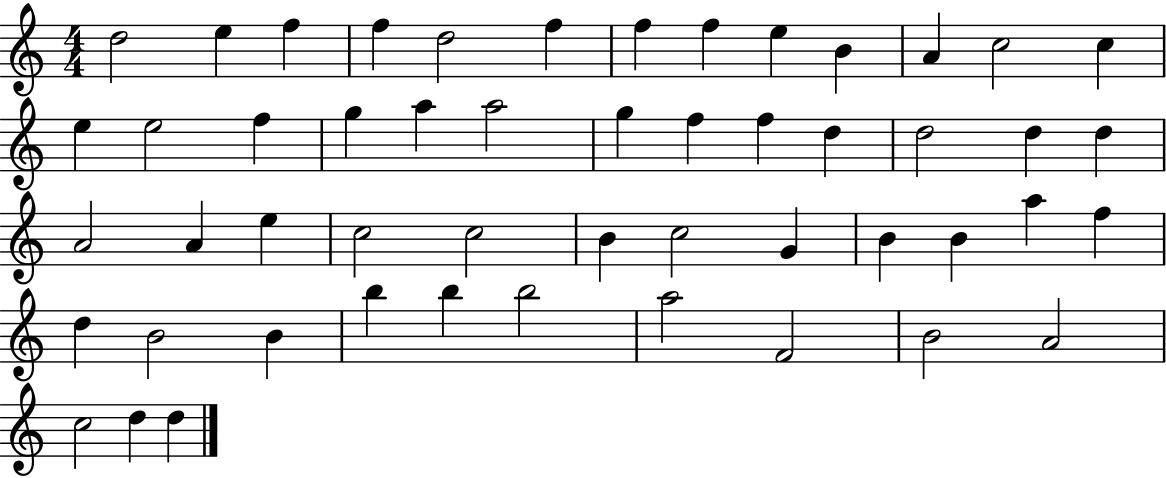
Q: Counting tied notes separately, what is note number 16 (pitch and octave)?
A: F5